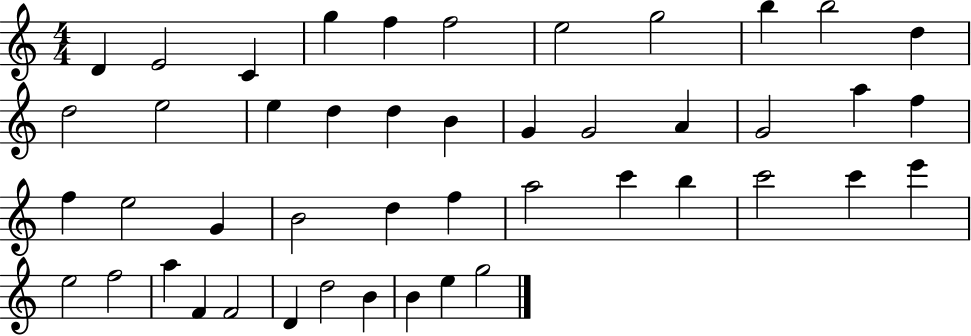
{
  \clef treble
  \numericTimeSignature
  \time 4/4
  \key c \major
  d'4 e'2 c'4 | g''4 f''4 f''2 | e''2 g''2 | b''4 b''2 d''4 | \break d''2 e''2 | e''4 d''4 d''4 b'4 | g'4 g'2 a'4 | g'2 a''4 f''4 | \break f''4 e''2 g'4 | b'2 d''4 f''4 | a''2 c'''4 b''4 | c'''2 c'''4 e'''4 | \break e''2 f''2 | a''4 f'4 f'2 | d'4 d''2 b'4 | b'4 e''4 g''2 | \break \bar "|."
}